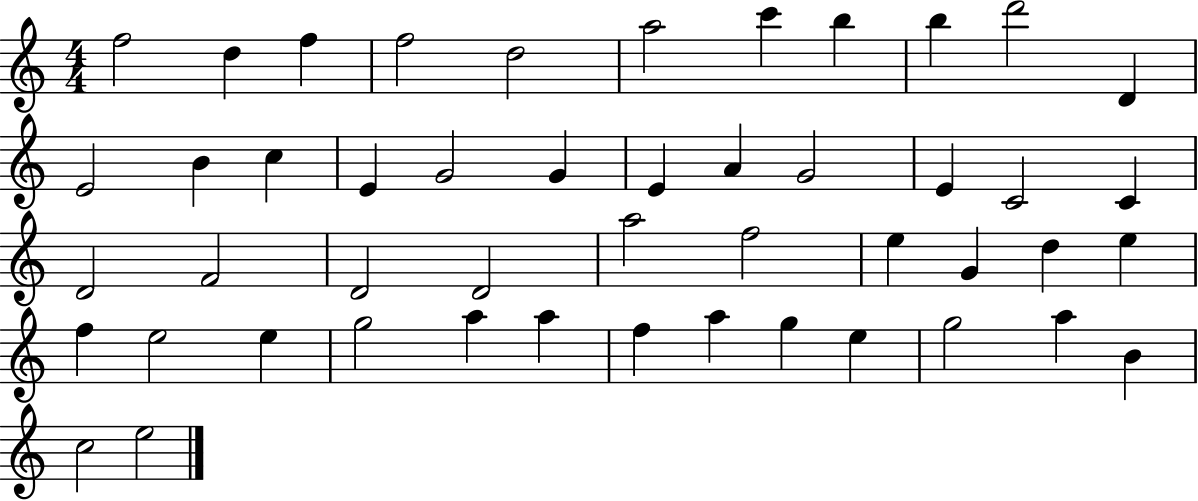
{
  \clef treble
  \numericTimeSignature
  \time 4/4
  \key c \major
  f''2 d''4 f''4 | f''2 d''2 | a''2 c'''4 b''4 | b''4 d'''2 d'4 | \break e'2 b'4 c''4 | e'4 g'2 g'4 | e'4 a'4 g'2 | e'4 c'2 c'4 | \break d'2 f'2 | d'2 d'2 | a''2 f''2 | e''4 g'4 d''4 e''4 | \break f''4 e''2 e''4 | g''2 a''4 a''4 | f''4 a''4 g''4 e''4 | g''2 a''4 b'4 | \break c''2 e''2 | \bar "|."
}